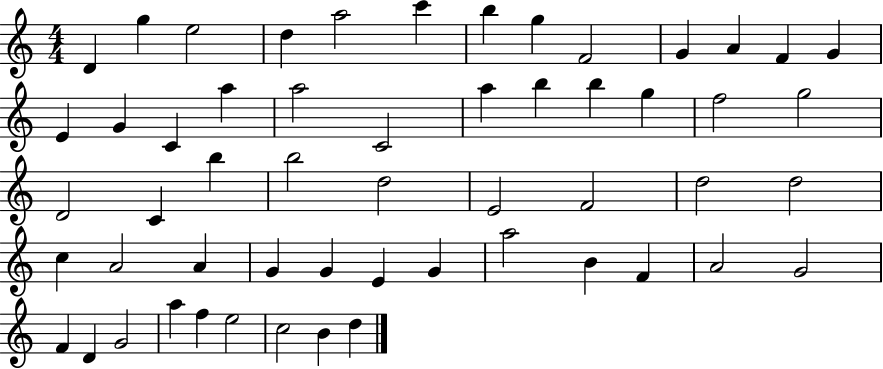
X:1
T:
M:4/4
L:1/8
K:C
D2 g2 e4 | d2 a4 c'2 | b2 g2 F4 | G2 A2 F2 G2 |
E2 G2 C2 a2 | a4 C4 | a2 b2 b2 g2 | f4 g4 |
D4 C2 b2 | b4 d4 | E4 F4 | d4 d4 |
c2 A4 A2 | G2 G2 E2 G2 | a4 B2 F2 | A4 G4 |
F2 D2 G4 | a2 f2 e4 | c4 B2 d2 |]